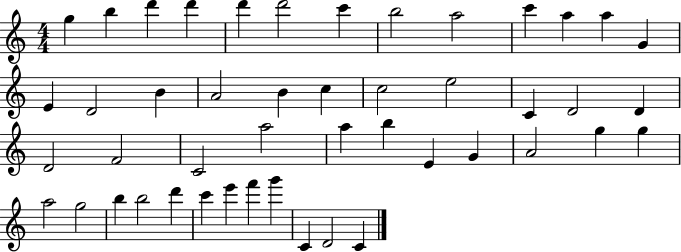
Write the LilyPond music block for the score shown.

{
  \clef treble
  \numericTimeSignature
  \time 4/4
  \key c \major
  g''4 b''4 d'''4 d'''4 | d'''4 d'''2 c'''4 | b''2 a''2 | c'''4 a''4 a''4 g'4 | \break e'4 d'2 b'4 | a'2 b'4 c''4 | c''2 e''2 | c'4 d'2 d'4 | \break d'2 f'2 | c'2 a''2 | a''4 b''4 e'4 g'4 | a'2 g''4 g''4 | \break a''2 g''2 | b''4 b''2 d'''4 | c'''4 e'''4 f'''4 g'''4 | c'4 d'2 c'4 | \break \bar "|."
}